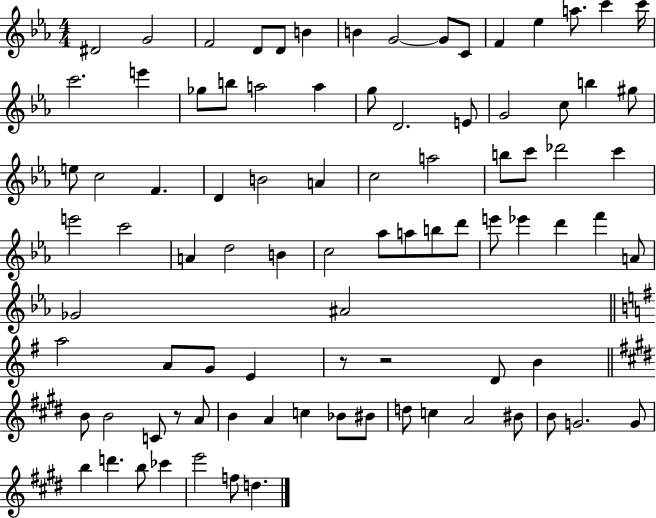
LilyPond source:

{
  \clef treble
  \numericTimeSignature
  \time 4/4
  \key ees \major
  dis'2 g'2 | f'2 d'8 d'8 b'4 | b'4 g'2~ g'8 c'8 | f'4 ees''4 a''8. c'''4 c'''16 | \break c'''2. e'''4 | ges''8 b''8 a''2 a''4 | g''8 d'2. e'8 | g'2 c''8 b''4 gis''8 | \break e''8 c''2 f'4. | d'4 b'2 a'4 | c''2 a''2 | b''8 c'''8 des'''2 c'''4 | \break e'''2 c'''2 | a'4 d''2 b'4 | c''2 aes''8 a''8 b''8 d'''8 | e'''8 ees'''4 d'''4 f'''4 a'8 | \break ges'2 ais'2 | \bar "||" \break \key g \major a''2 a'8 g'8 e'4 | r8 r2 d'8 b'4 | \bar "||" \break \key e \major b'8 b'2 c'8 r8 a'8 | b'4 a'4 c''4 bes'8 bis'8 | d''8 c''4 a'2 bis'8 | b'8 g'2. g'8 | \break b''4 d'''4. b''8 ces'''4 | e'''2 f''8 d''4. | \bar "|."
}